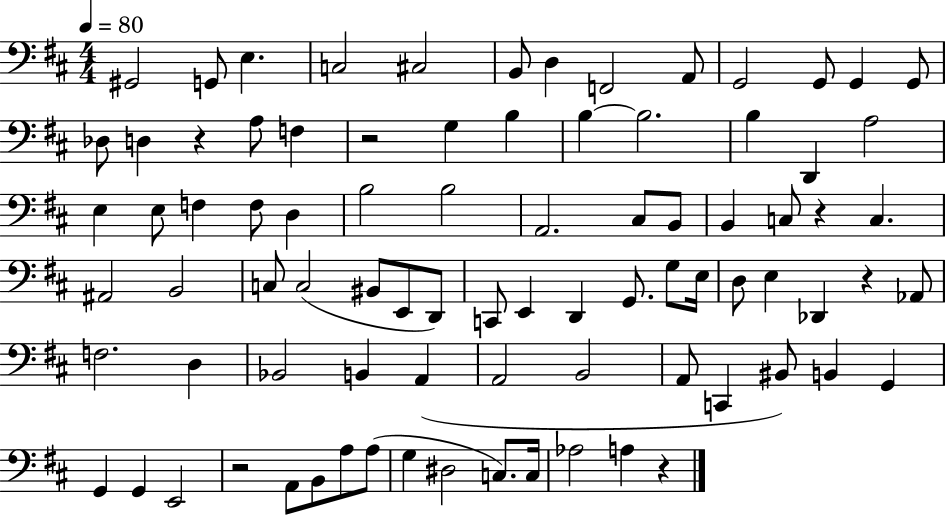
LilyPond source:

{
  \clef bass
  \numericTimeSignature
  \time 4/4
  \key d \major
  \tempo 4 = 80
  gis,2 g,8 e4. | c2 cis2 | b,8 d4 f,2 a,8 | g,2 g,8 g,4 g,8 | \break des8 d4 r4 a8 f4 | r2 g4 b4 | b4~ b2. | b4 d,4 a2 | \break e4 e8 f4 f8 d4 | b2 b2 | a,2. cis8 b,8 | b,4 c8 r4 c4. | \break ais,2 b,2 | c8 c2( bis,8 e,8 d,8) | c,8 e,4 d,4 g,8. g8 e16 | d8 e4 des,4 r4 aes,8 | \break f2. d4 | bes,2 b,4 a,4( | a,2 b,2 | a,8 c,4 bis,8) b,4 g,4 | \break g,4 g,4 e,2 | r2 a,8 b,8 a8 a8( | g4 dis2 c8.) c16 | aes2 a4 r4 | \break \bar "|."
}